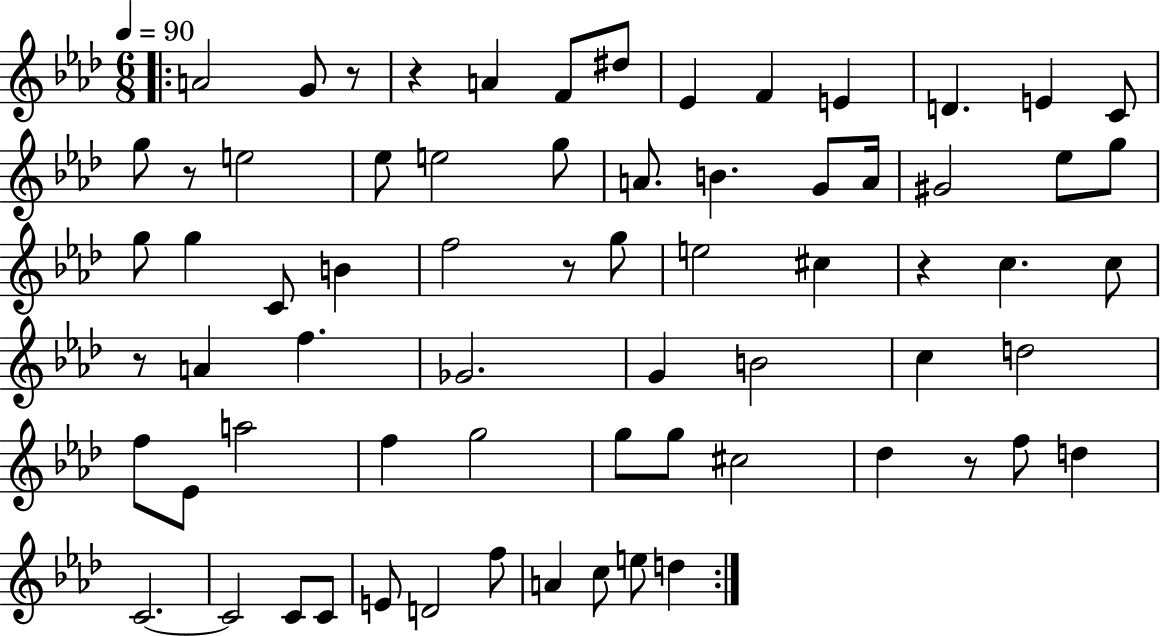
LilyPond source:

{
  \clef treble
  \numericTimeSignature
  \time 6/8
  \key aes \major
  \tempo 4 = 90
  \repeat volta 2 { \bar ".|:" a'2 g'8 r8 | r4 a'4 f'8 dis''8 | ees'4 f'4 e'4 | d'4. e'4 c'8 | \break g''8 r8 e''2 | ees''8 e''2 g''8 | a'8. b'4. g'8 a'16 | gis'2 ees''8 g''8 | \break g''8 g''4 c'8 b'4 | f''2 r8 g''8 | e''2 cis''4 | r4 c''4. c''8 | \break r8 a'4 f''4. | ges'2. | g'4 b'2 | c''4 d''2 | \break f''8 ees'8 a''2 | f''4 g''2 | g''8 g''8 cis''2 | des''4 r8 f''8 d''4 | \break c'2.~ | c'2 c'8 c'8 | e'8 d'2 f''8 | a'4 c''8 e''8 d''4 | \break }
}